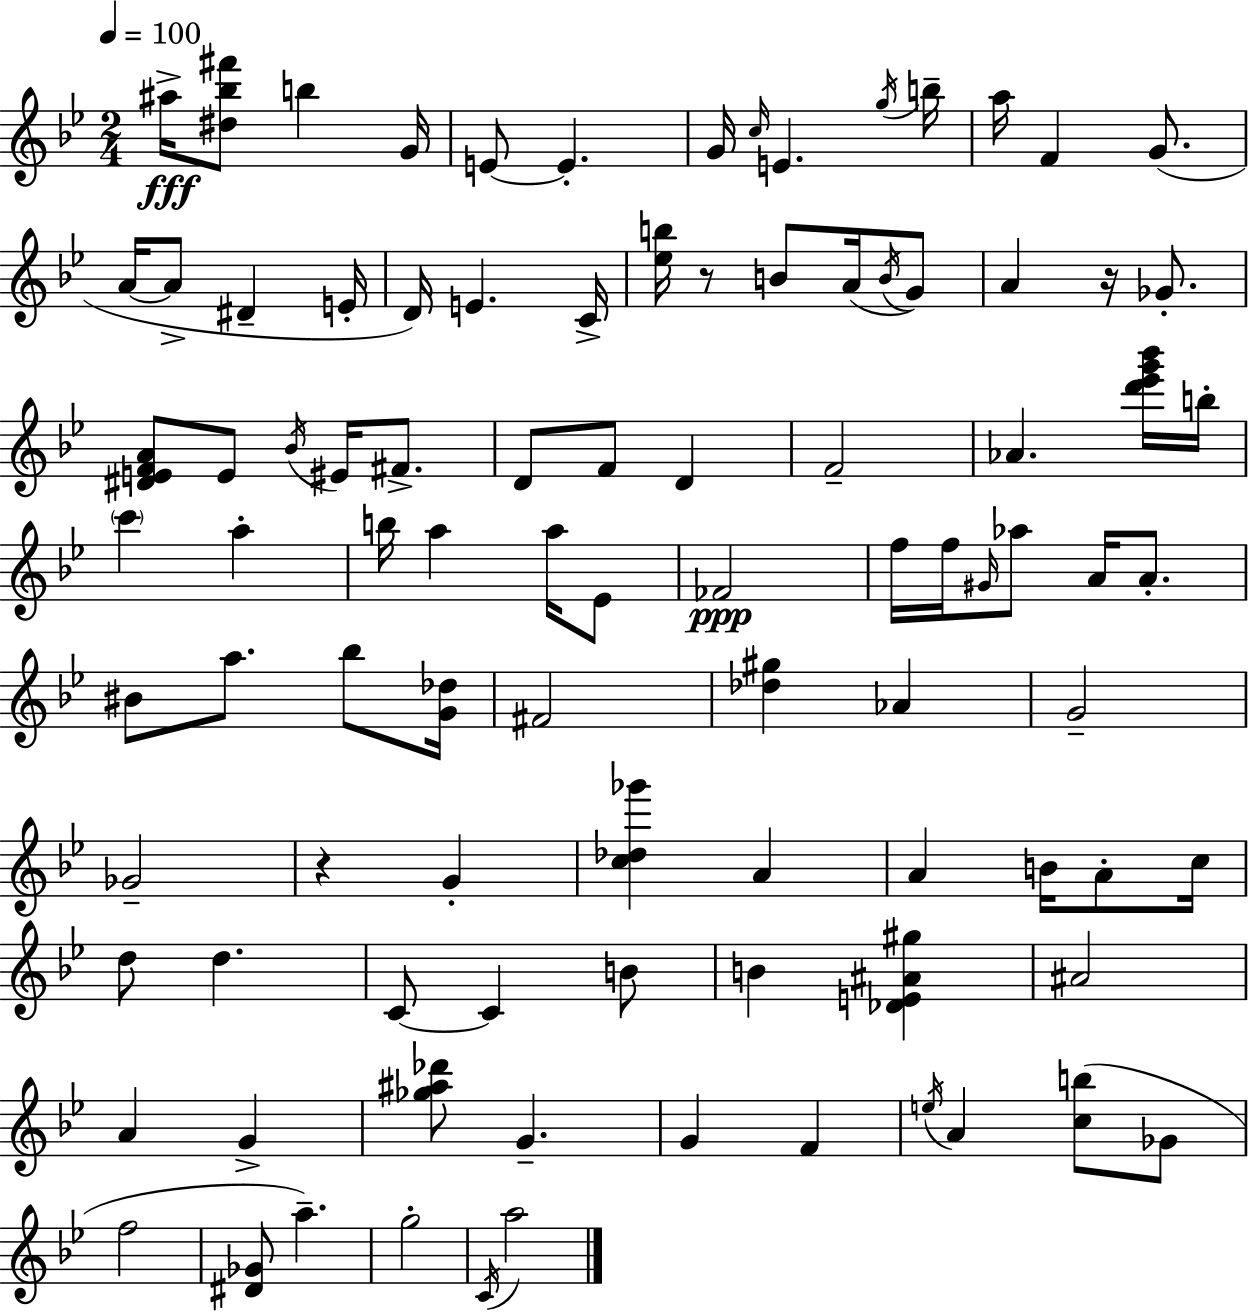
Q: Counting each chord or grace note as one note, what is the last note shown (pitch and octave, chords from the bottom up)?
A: A5